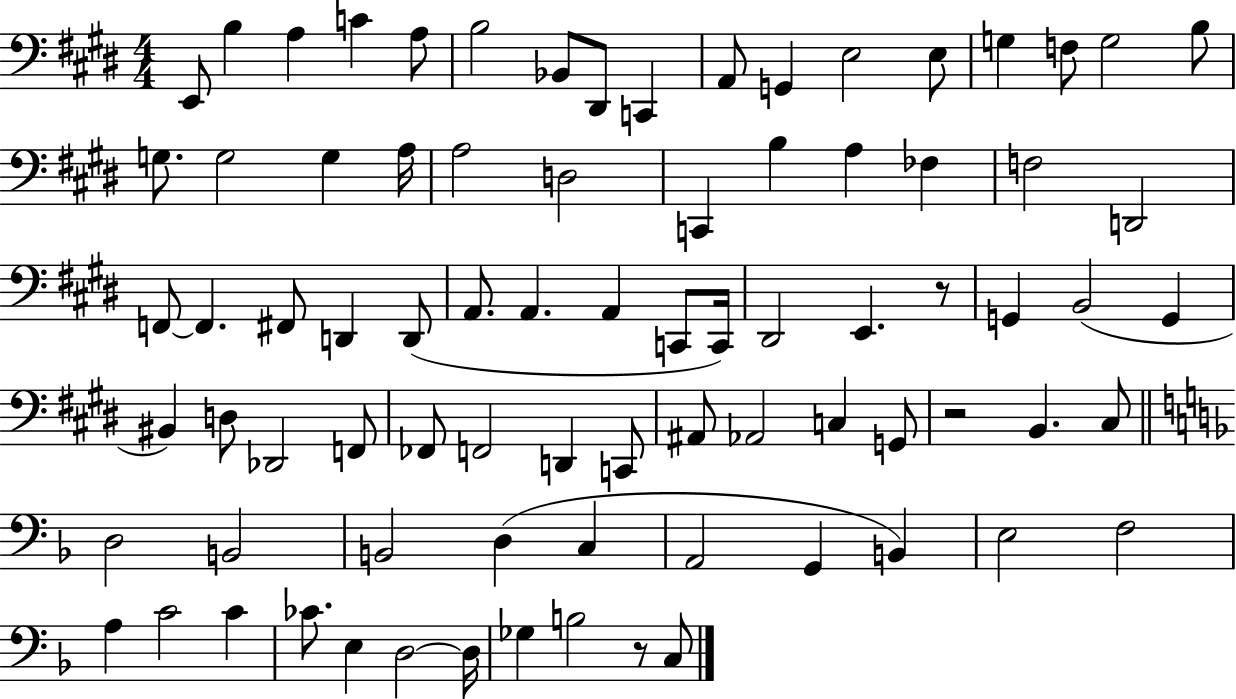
E2/e B3/q A3/q C4/q A3/e B3/h Bb2/e D#2/e C2/q A2/e G2/q E3/h E3/e G3/q F3/e G3/h B3/e G3/e. G3/h G3/q A3/s A3/h D3/h C2/q B3/q A3/q Fb3/q F3/h D2/h F2/e F2/q. F#2/e D2/q D2/e A2/e. A2/q. A2/q C2/e C2/s D#2/h E2/q. R/e G2/q B2/h G2/q B#2/q D3/e Db2/h F2/e Fb2/e F2/h D2/q C2/e A#2/e Ab2/h C3/q G2/e R/h B2/q. C#3/e D3/h B2/h B2/h D3/q C3/q A2/h G2/q B2/q E3/h F3/h A3/q C4/h C4/q Cb4/e. E3/q D3/h D3/s Gb3/q B3/h R/e C3/e